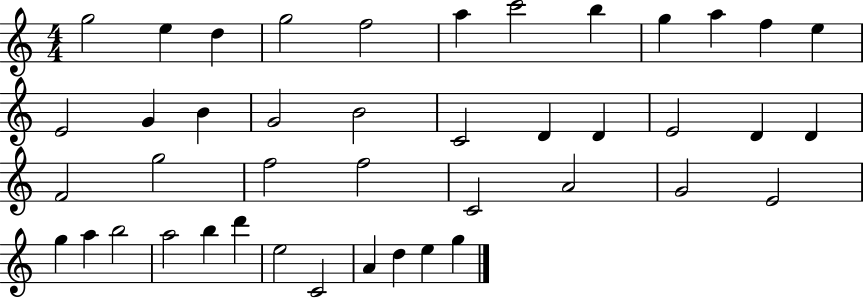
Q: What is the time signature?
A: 4/4